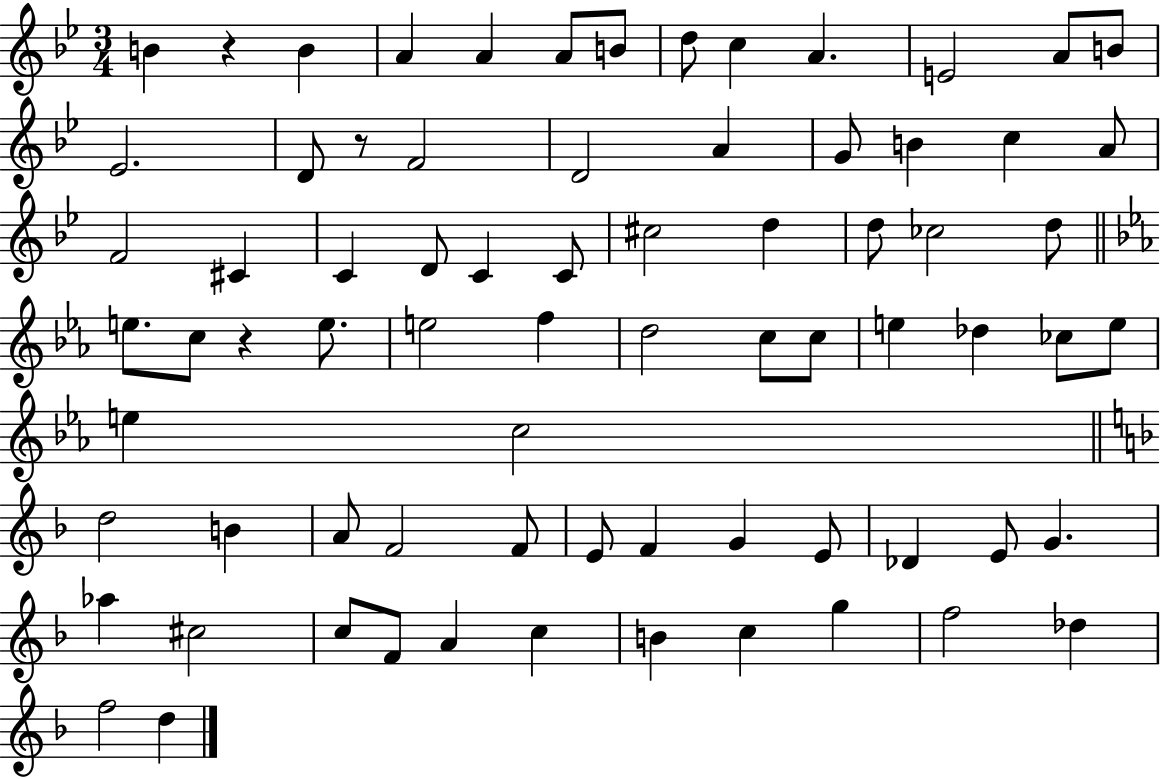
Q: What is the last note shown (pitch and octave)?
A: D5